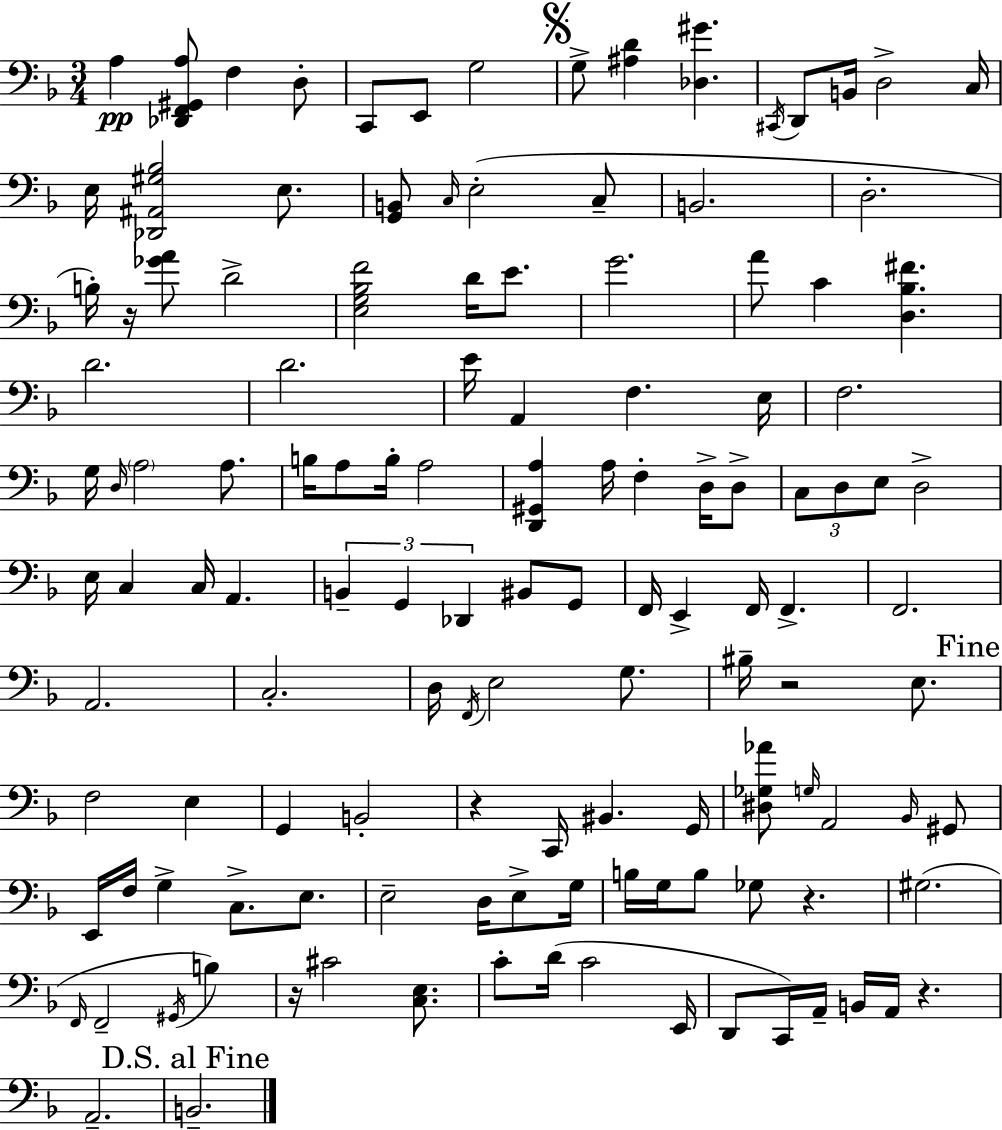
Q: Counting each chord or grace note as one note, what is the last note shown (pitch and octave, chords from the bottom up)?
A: B2